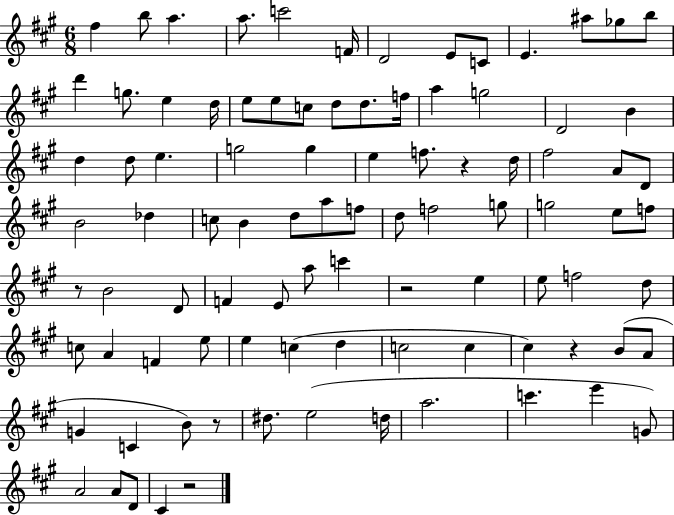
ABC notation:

X:1
T:
M:6/8
L:1/8
K:A
f2 b a3 | a3/2 =c'4 =F/2 | D4 E =C | E3 ^a _g b |
d'2 =g3/2 e2 d/2 | e e =c d d3/2 =f/2 | a2 =g4 | D4 B2 |
d2 d e3 | =g4 =g2 | e2 =f3/2 z2 d/2 | f4 A D |
B4 _d2 | =c B2 d a =f | d =f4 =g | =g4 e =f |
z B4 D | =F2 E a =c'2 | z4 e2 | e =f4 d |
=c A2 =F2 e | e2 (=c2 d2 | =c4 =c2 | c2) z2 (B A |
=G2 =C2 B) z | ^d3/2 (e4 =d/2 | a6 | =c'3 e'2 =G) |
A4 A D | C2 z4 |]